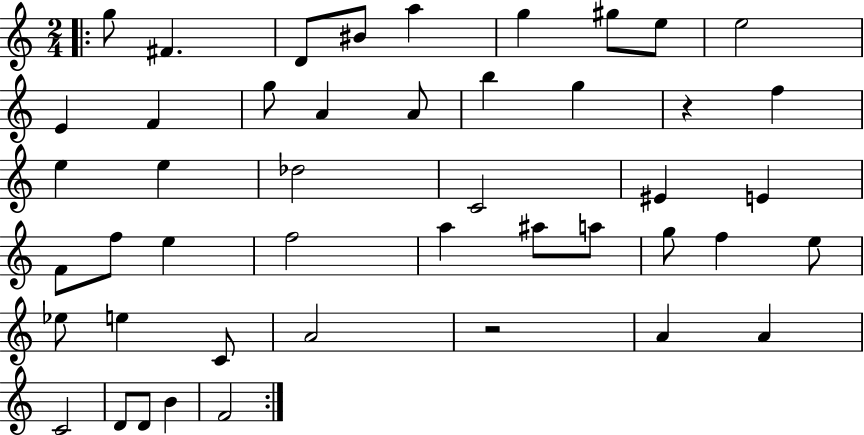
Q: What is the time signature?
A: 2/4